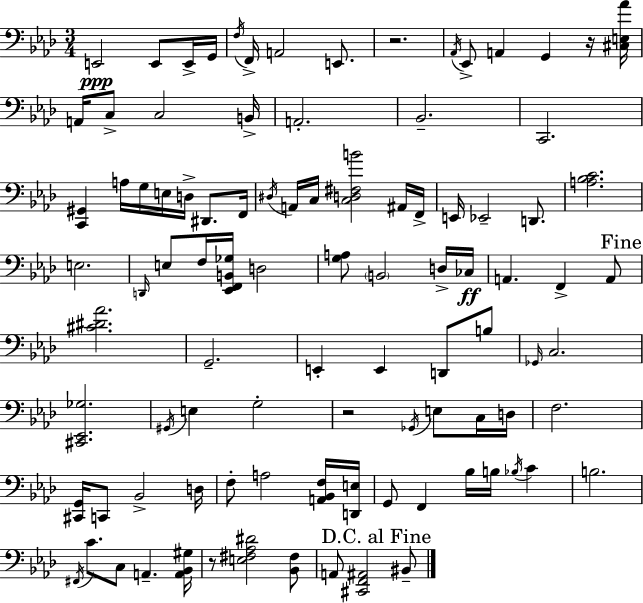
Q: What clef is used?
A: bass